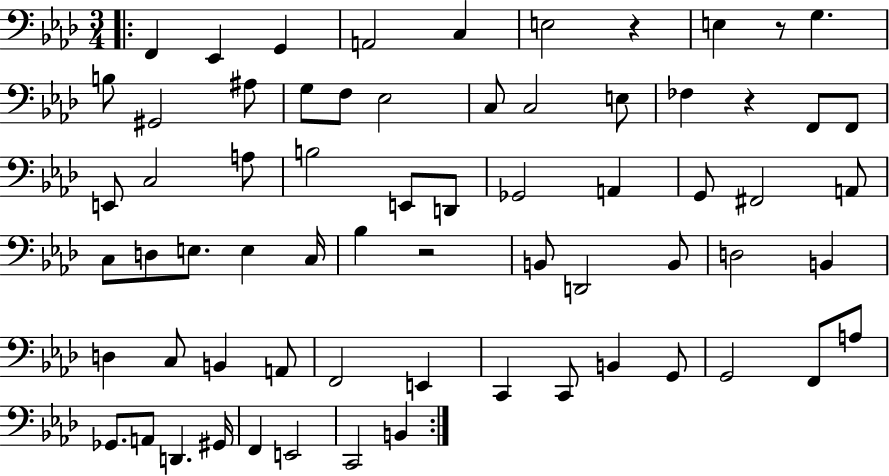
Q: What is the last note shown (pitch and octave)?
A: B2